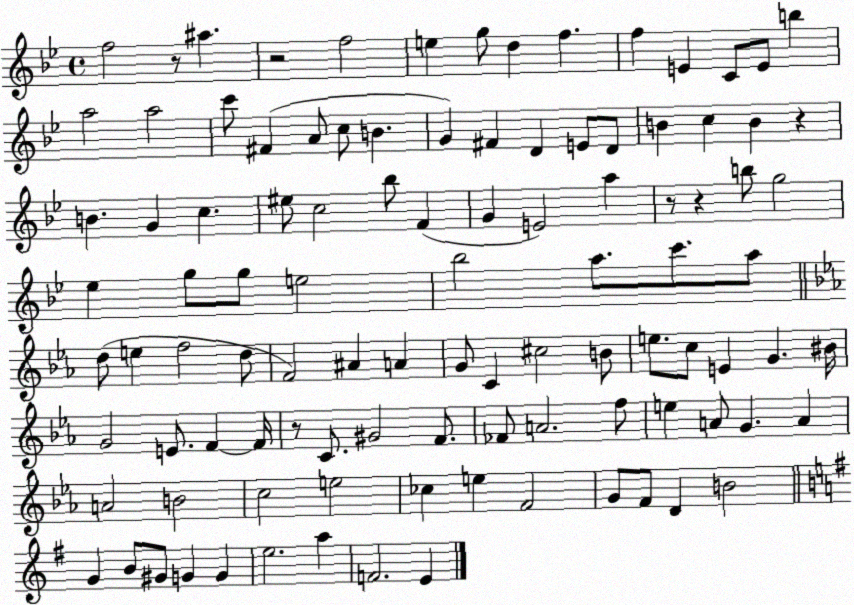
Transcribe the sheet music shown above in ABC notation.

X:1
T:
M:C
L:1/8
K:Bb
f4 z ^a3 | z4 f4 | =e2 g d2 f3 | f2 =E2 C =E =b2 |
a4 a4 | c' (^F2 A c =B3 | G2) ^F2 D2 =E D | =B2 c2 =B2 z2 |
=B3 G2 c3 | ^e c4 b (F2 | G2 =E4) a2 | z z2 =b g4 |
e2 g g =e4 | b4 a3/2 c'3/2 a ||
K:Eb
(d =e2 f4 d | F4) ^A2 =A2 | G C2 ^c4 =B | =e3/2 c =E2 G3 ^B/2 |
G4 =E3/2 F2- F/2 | z C3/2 ^G4 F3/2 | _F =A6 =f | =e2 =A G3 =A2 |
=A4 =B4 | c4 =e4 | _c2 =e2 F4 | G F D2 =B4 ||
K:G
G2 B ^G =G2 =G2 | e6 a2 | =F6 E2 |]